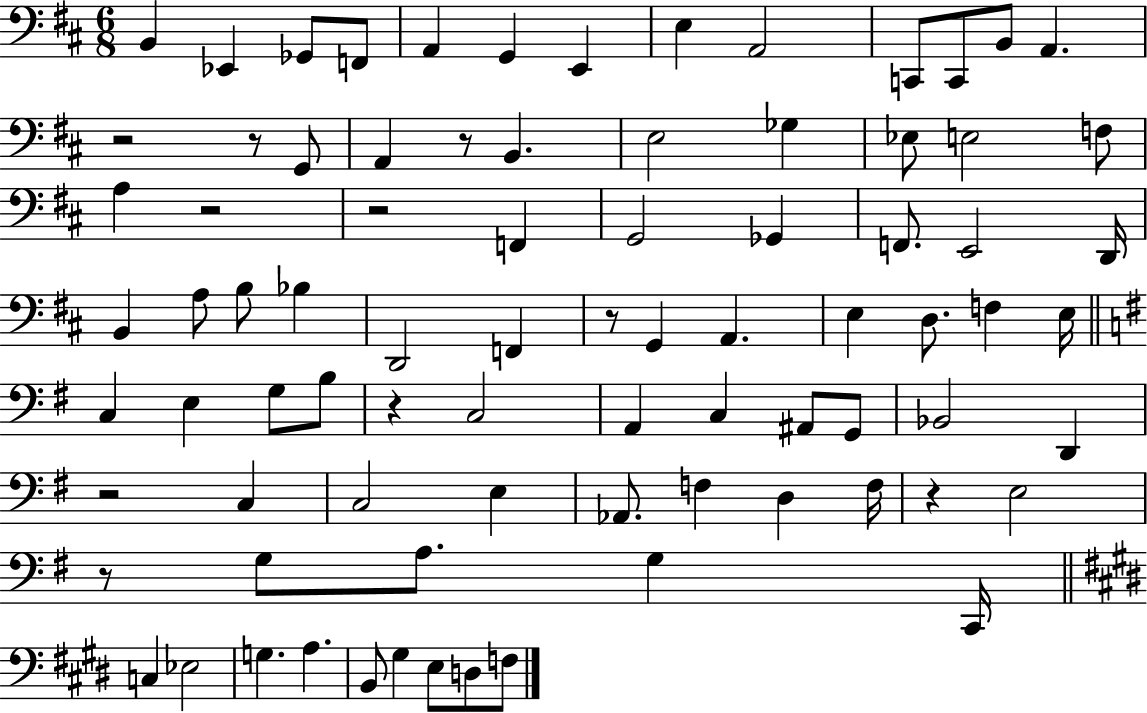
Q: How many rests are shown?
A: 10